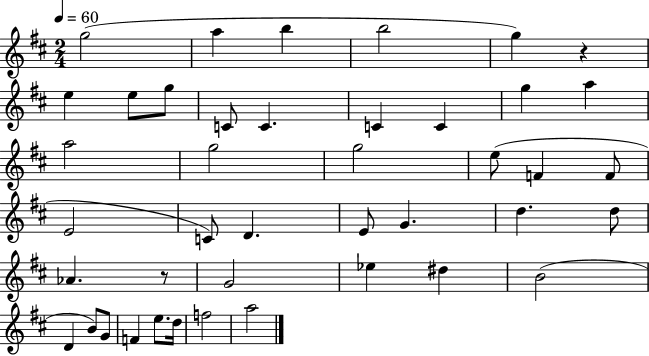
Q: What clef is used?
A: treble